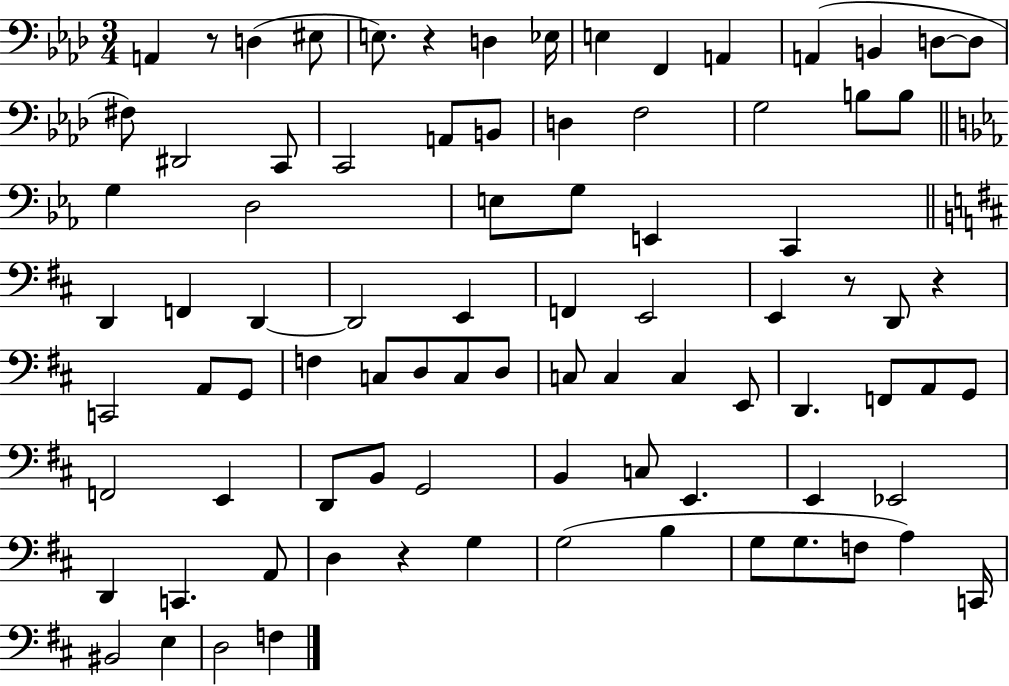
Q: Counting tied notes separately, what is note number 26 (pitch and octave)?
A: D3